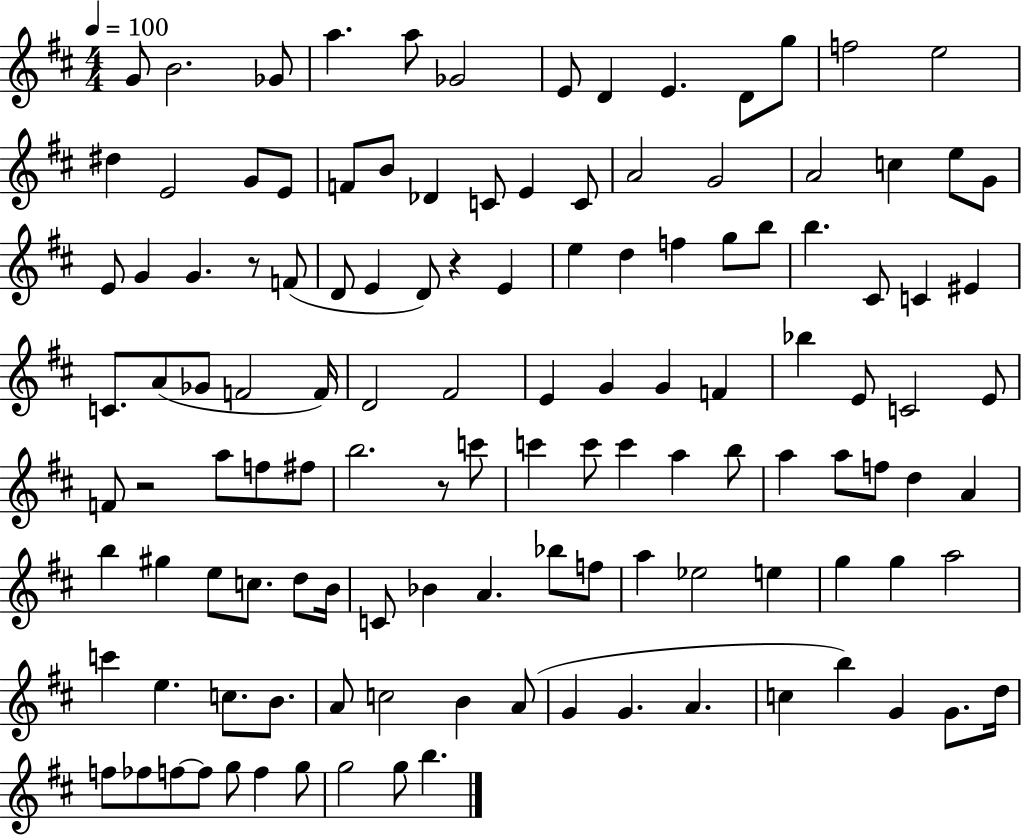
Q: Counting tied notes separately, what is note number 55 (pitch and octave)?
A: G4